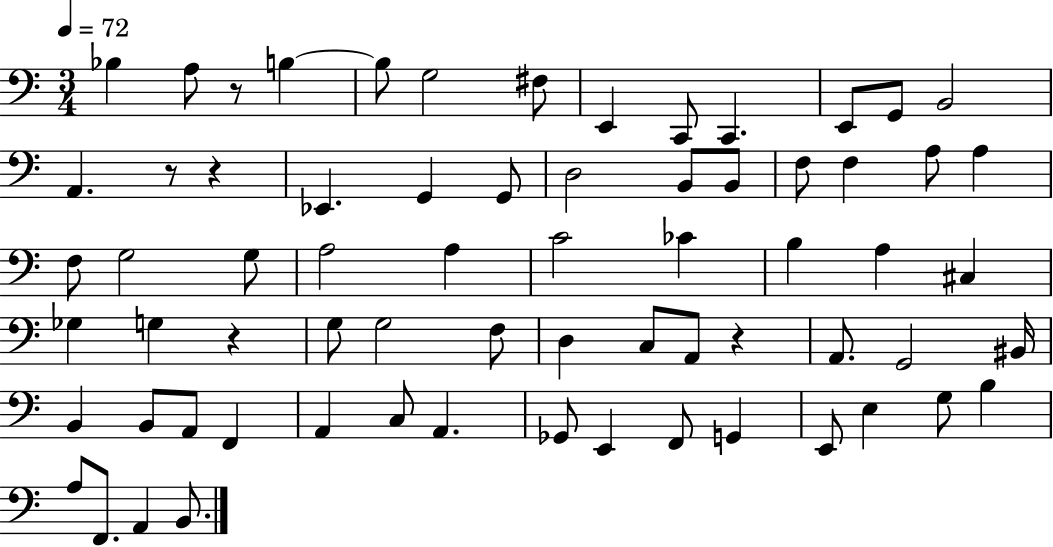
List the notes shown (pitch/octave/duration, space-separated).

Bb3/q A3/e R/e B3/q B3/e G3/h F#3/e E2/q C2/e C2/q. E2/e G2/e B2/h A2/q. R/e R/q Eb2/q. G2/q G2/e D3/h B2/e B2/e F3/e F3/q A3/e A3/q F3/e G3/h G3/e A3/h A3/q C4/h Cb4/q B3/q A3/q C#3/q Gb3/q G3/q R/q G3/e G3/h F3/e D3/q C3/e A2/e R/q A2/e. G2/h B#2/s B2/q B2/e A2/e F2/q A2/q C3/e A2/q. Gb2/e E2/q F2/e G2/q E2/e E3/q G3/e B3/q A3/e F2/e. A2/q B2/e.